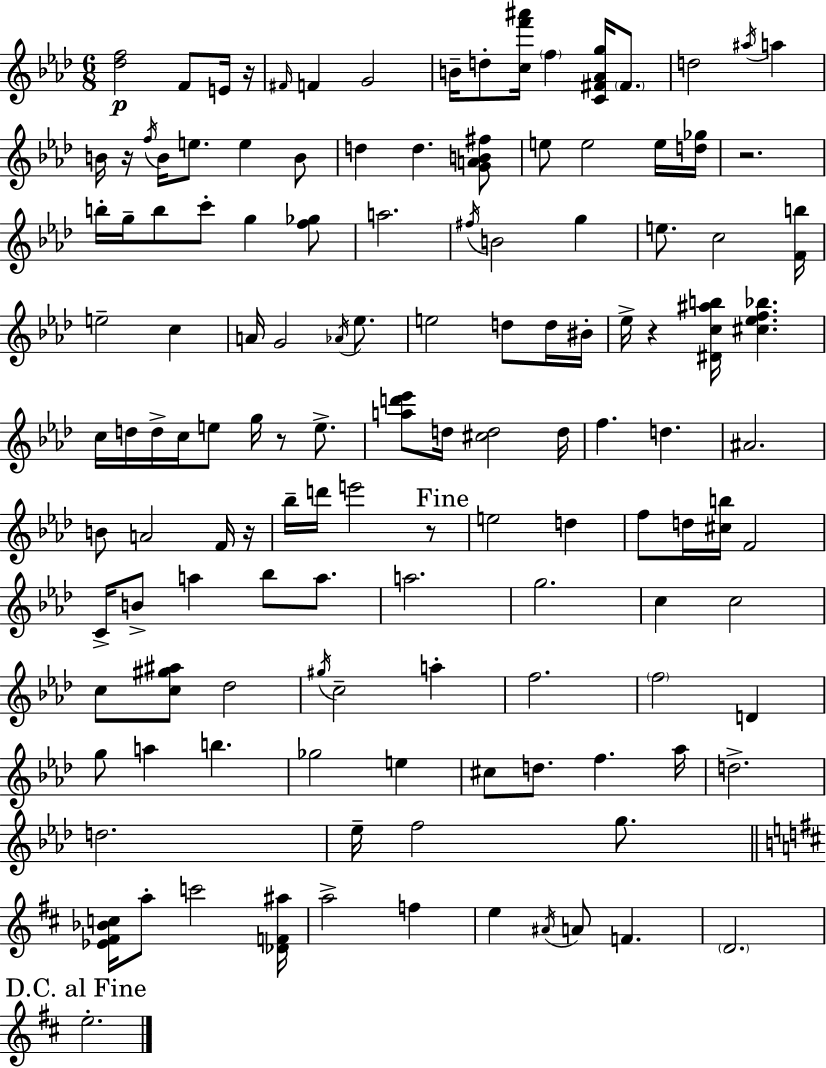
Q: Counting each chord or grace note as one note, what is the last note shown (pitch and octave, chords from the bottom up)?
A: E5